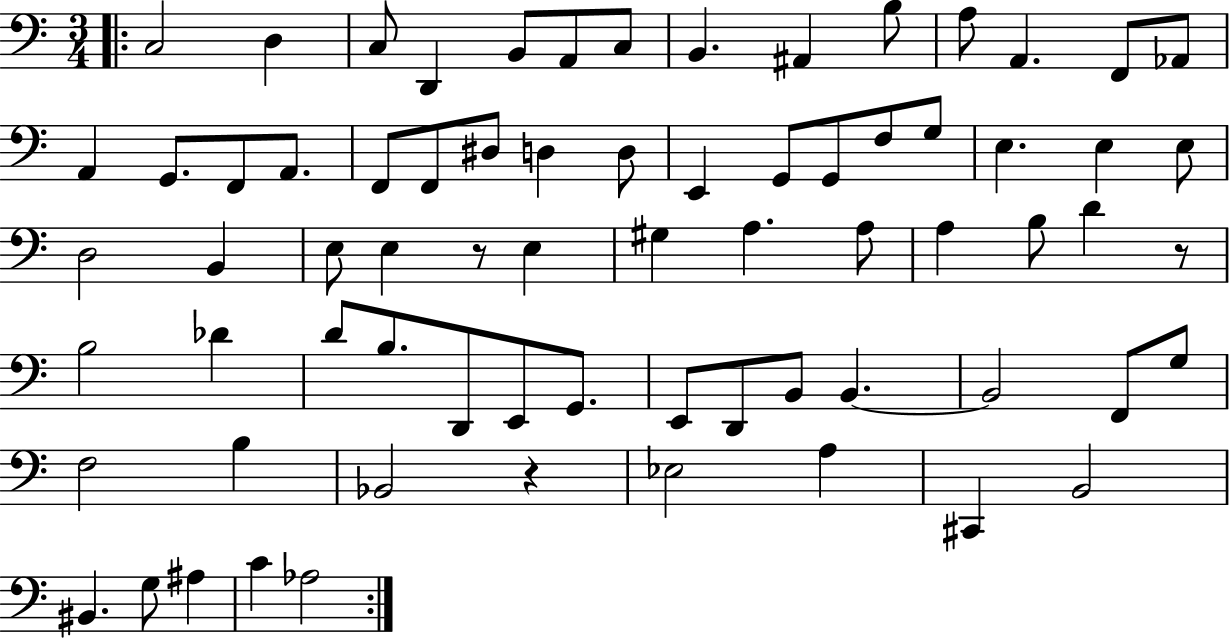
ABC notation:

X:1
T:
M:3/4
L:1/8
K:C clef=bass
|: C,4 D,2 | C, D,,2 B,, A,, C, | B,,3 ^A,,2 B, | A, A,,3 F,, _A,, |
A,,2 G,,3/2 F,, A,,3/2 | F,, F,, ^D, =D,2 =D, | E,,2 G,, G,, F, G, | E,3 E,2 E, |
D,4 B,,2 | E, E,2 z E,2 | ^G,2 A,3 A, | A,2 B, D2 z |
B,4 _D2 | D B,3/2 D,, E,, G,,3/2 | E,, D,, B,, B,,3- | B,,4 F,, G, |
F,4 B,2 | _B,,4 z2 | _E,4 A,2 | ^C,,2 B,,4 |
^B,,3 G, ^A,2 | C2 _A,4 :|